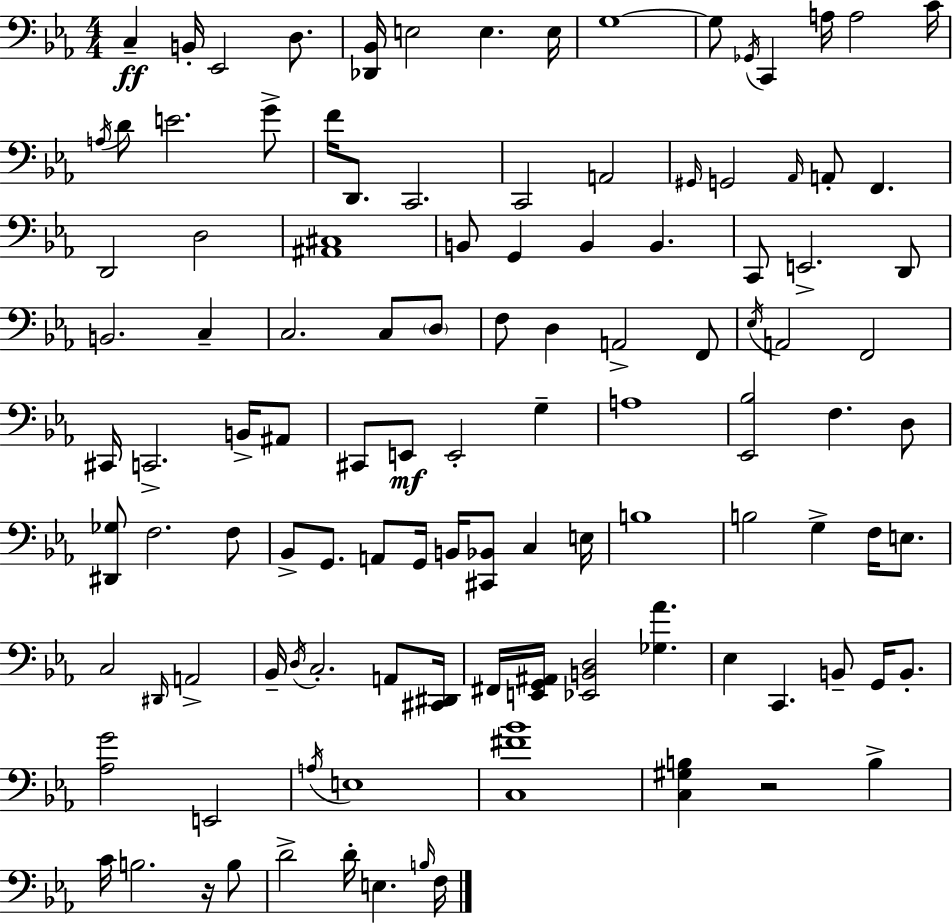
X:1
T:
M:4/4
L:1/8
K:Eb clef=bass
!ff!!tenuto!C,2 .=B,,/2 E,,4 D,3/2 | [_D,,B,,]/2 =E,4 =E,3 =E,/2 | G,8- | G, {/_G,,/2} C,,2 =A,/2 =A,4 C/2 |
{/=A,/2} D =E6 !accent!G | F/2 D,,3/2 C,,6 | C,,4 =A,,4 | {^G,,/2} =G,,4 {A,,/2} .=A,, F,,3 |
D,,4 D,4 | [^A,,^C,]8 | =B,, G,,2 =B,,2 =B,,3 | C,, !accent!=E,,6 D,, |
=B,,6 !tenuto!C,2 | C,6 C, D, | F, D,2 !accent!=A,,4 F,, | {/E,/2} =A,,4 F,,4 |
^C,,/2 !accent!=C,,6 !accent!=B,,/2 ^A,, | ^C,, !mf!=E,, .=E,,4 !tenuto!G,2 | =A,8 | [E,,B,]4 F,3 D, |
[^D,,_G,] F,6 F, | !accent!B,, G,,3/2 =A,, G,,/2 =B,,/2 [^C,,_B,,] =C,2 =E,/2 | =B,8 | =B,4 !accent!G,2 F,/2 =E,3/2 |
C,4 {^D,,/2} !accent!=A,,4 | !tenuto!B,,/2 {/D,/2} .C,6 =A,, [^C,,^D,,]/2 | ^F,,/2 [=E,,G,,^A,,]/2 [_E,,=B,,D,]4 [_G,_A]3 | E,2 C,,3 !tenuto!=B,, G,,/2 .=B,,3/2 |
[A,G]4 =E,,4 | {/=A,/2} =E,8 | [C,^FB]8 | [C,^G,=B,]2 z4 !accent!=B,2 |
C/2 =B,6 z/2 =B, | !accent!D4 .D/2 =E,3 {=B,/2} F,/2 |]